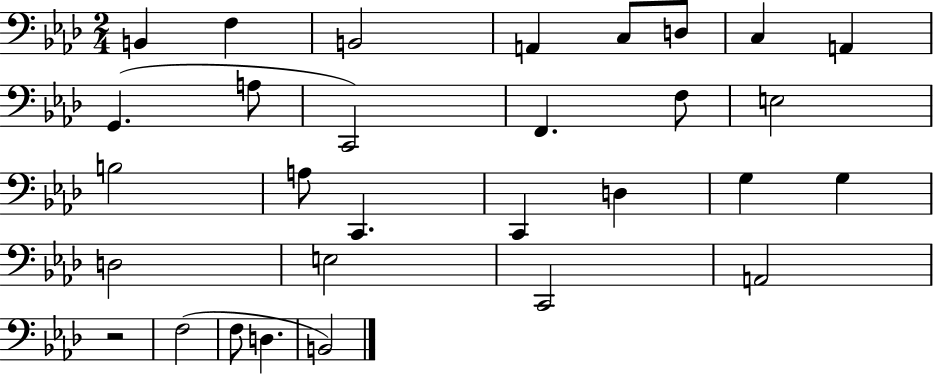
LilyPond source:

{
  \clef bass
  \numericTimeSignature
  \time 2/4
  \key aes \major
  b,4 f4 | b,2 | a,4 c8 d8 | c4 a,4 | \break g,4.( a8 | c,2) | f,4. f8 | e2 | \break b2 | a8 c,4. | c,4 d4 | g4 g4 | \break d2 | e2 | c,2 | a,2 | \break r2 | f2( | f8 d4. | b,2) | \break \bar "|."
}